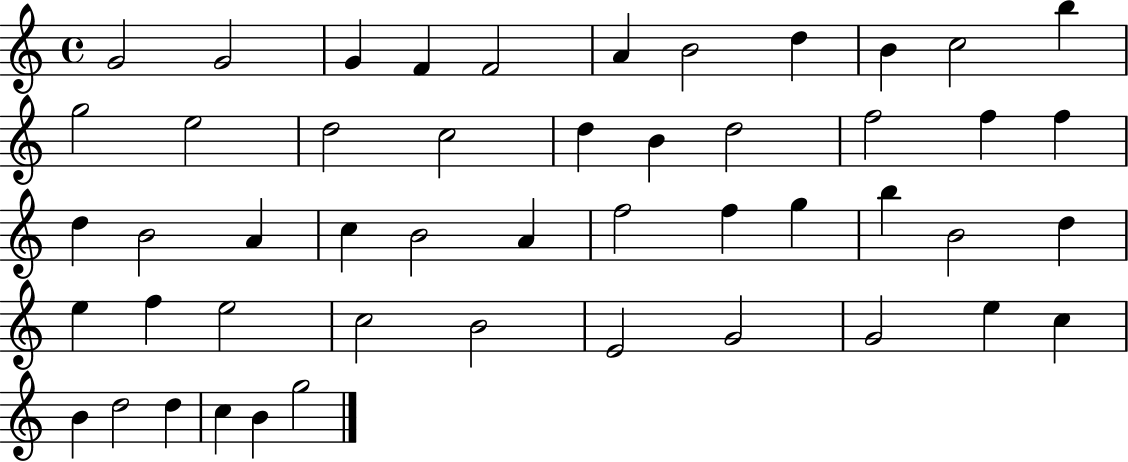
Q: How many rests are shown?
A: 0